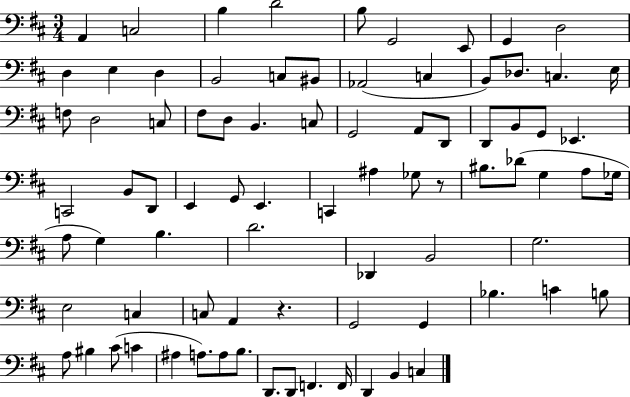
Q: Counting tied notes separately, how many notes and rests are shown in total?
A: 82